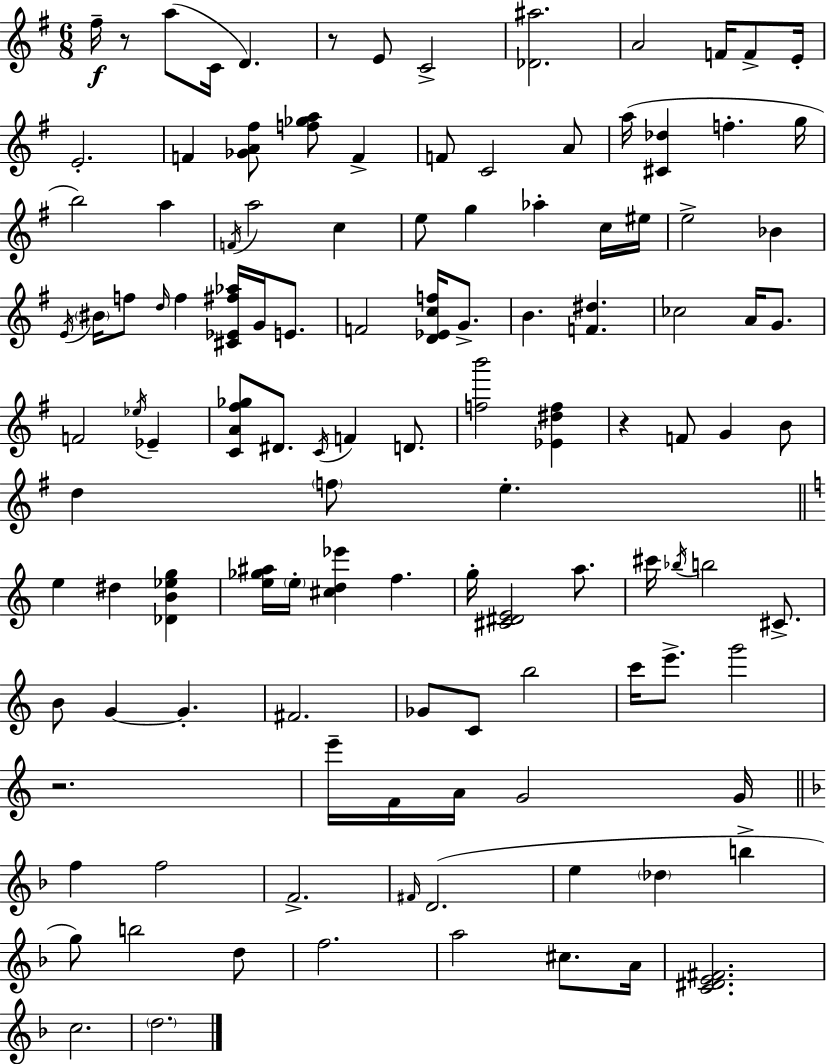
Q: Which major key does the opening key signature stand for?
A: G major